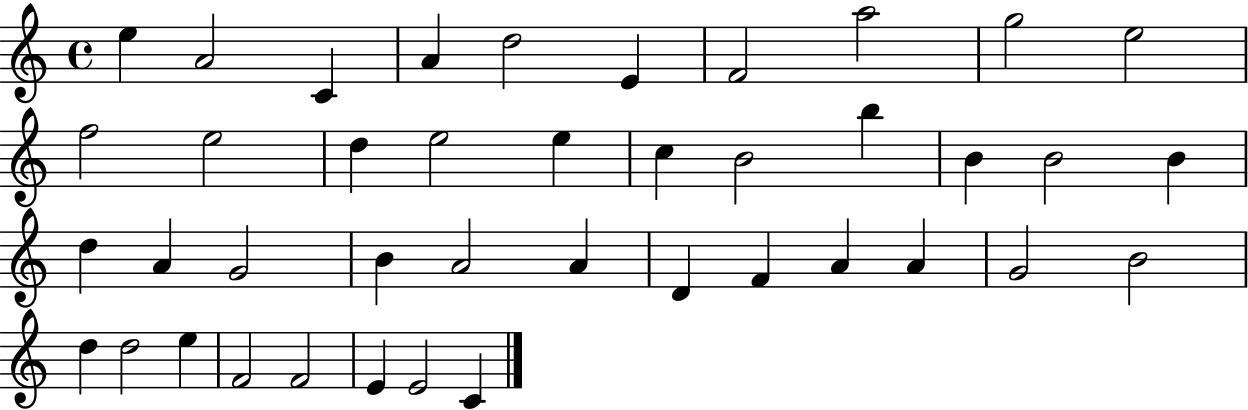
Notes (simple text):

E5/q A4/h C4/q A4/q D5/h E4/q F4/h A5/h G5/h E5/h F5/h E5/h D5/q E5/h E5/q C5/q B4/h B5/q B4/q B4/h B4/q D5/q A4/q G4/h B4/q A4/h A4/q D4/q F4/q A4/q A4/q G4/h B4/h D5/q D5/h E5/q F4/h F4/h E4/q E4/h C4/q